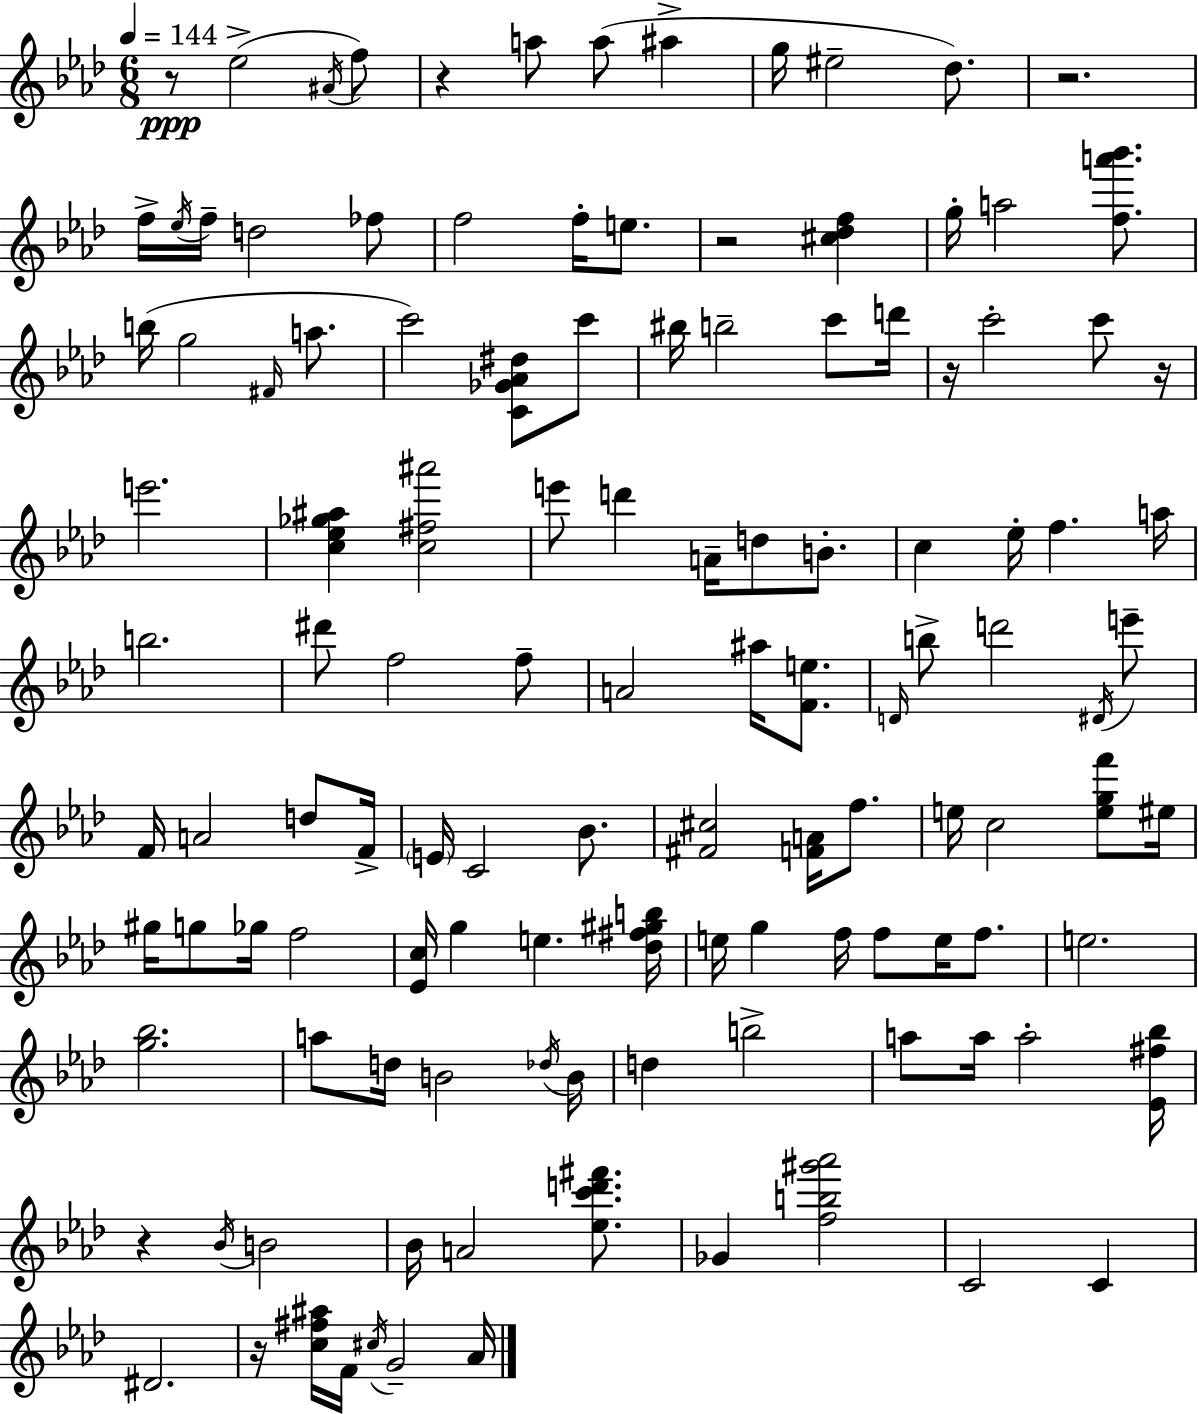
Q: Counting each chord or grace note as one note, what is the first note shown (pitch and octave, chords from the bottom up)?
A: Eb5